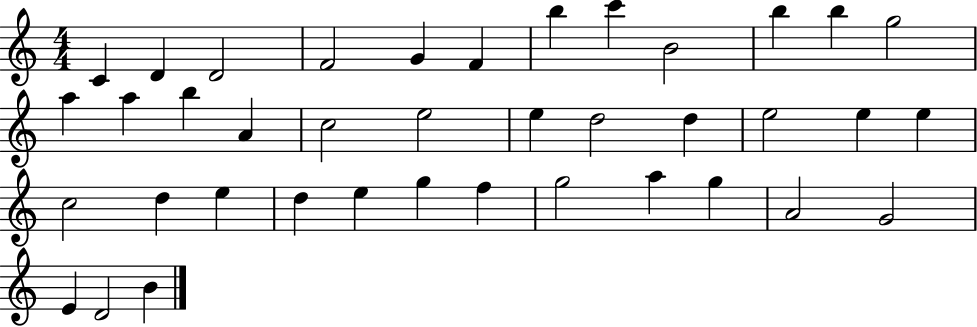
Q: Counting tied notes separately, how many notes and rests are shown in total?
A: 39